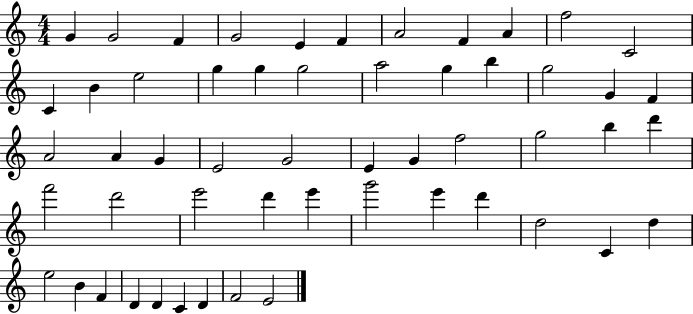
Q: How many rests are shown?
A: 0